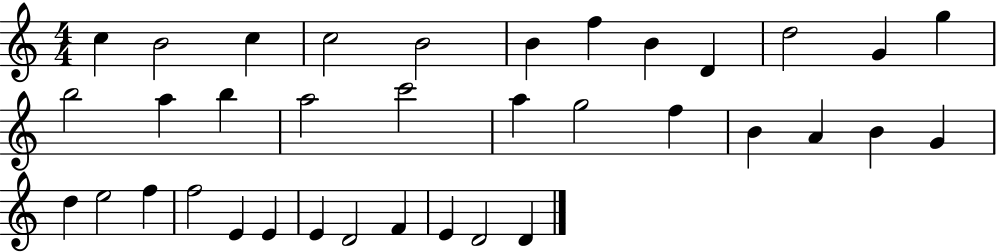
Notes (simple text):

C5/q B4/h C5/q C5/h B4/h B4/q F5/q B4/q D4/q D5/h G4/q G5/q B5/h A5/q B5/q A5/h C6/h A5/q G5/h F5/q B4/q A4/q B4/q G4/q D5/q E5/h F5/q F5/h E4/q E4/q E4/q D4/h F4/q E4/q D4/h D4/q